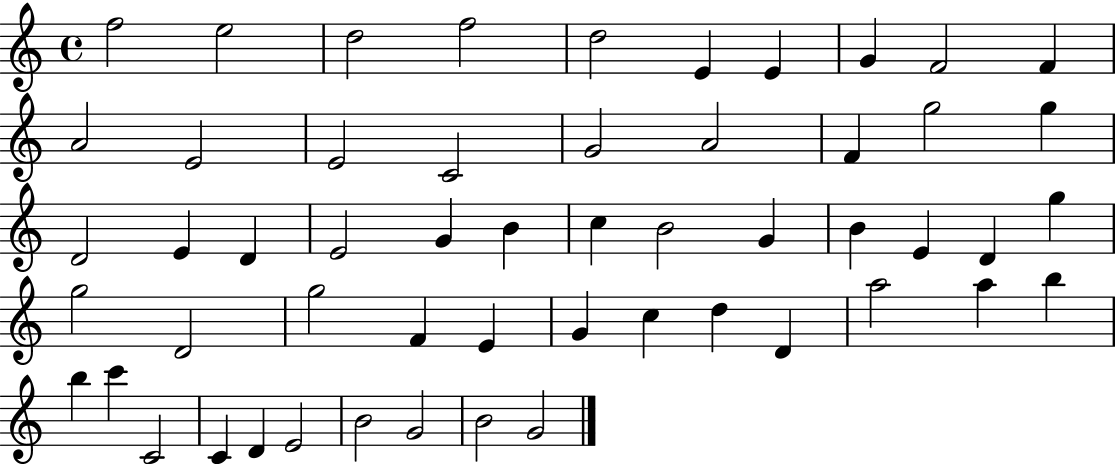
F5/h E5/h D5/h F5/h D5/h E4/q E4/q G4/q F4/h F4/q A4/h E4/h E4/h C4/h G4/h A4/h F4/q G5/h G5/q D4/h E4/q D4/q E4/h G4/q B4/q C5/q B4/h G4/q B4/q E4/q D4/q G5/q G5/h D4/h G5/h F4/q E4/q G4/q C5/q D5/q D4/q A5/h A5/q B5/q B5/q C6/q C4/h C4/q D4/q E4/h B4/h G4/h B4/h G4/h